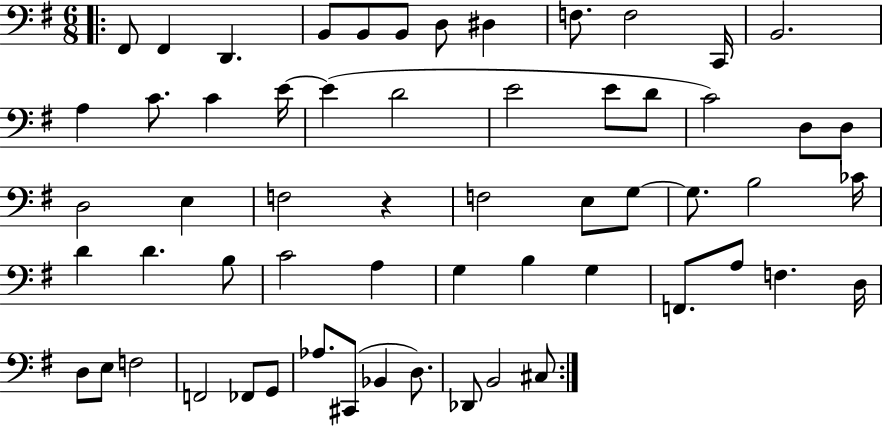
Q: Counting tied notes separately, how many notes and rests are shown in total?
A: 59